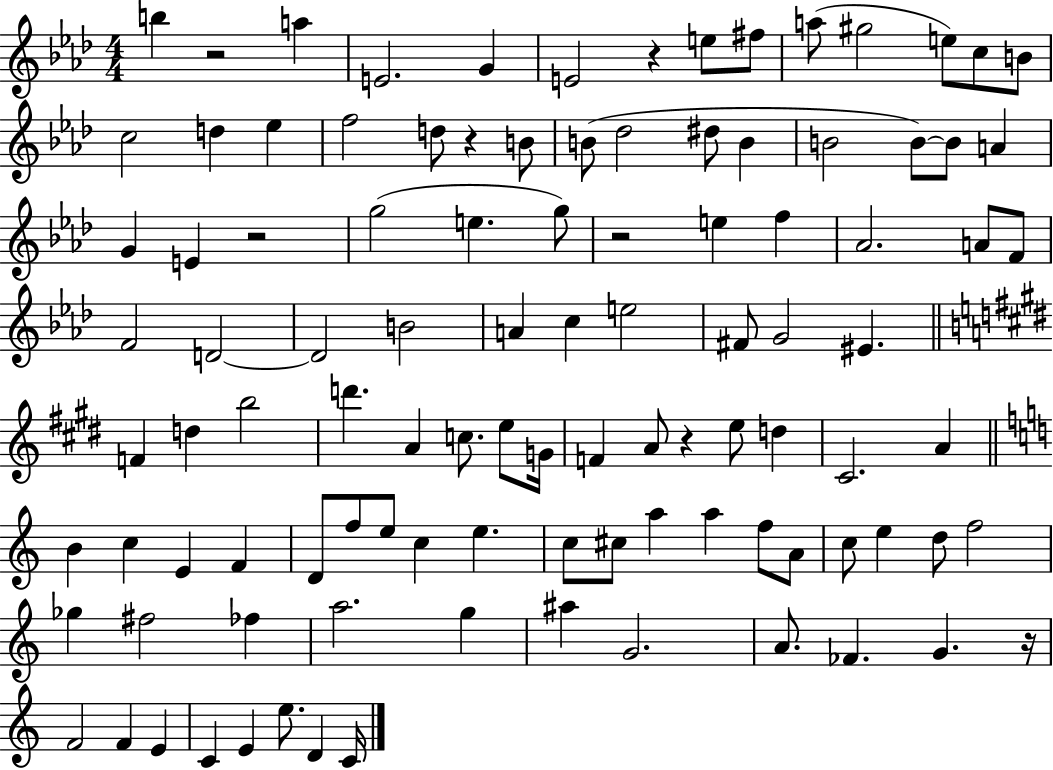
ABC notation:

X:1
T:
M:4/4
L:1/8
K:Ab
=b2 z4 =a2 | =E6 G2 | =E4 z2 =e ^f | (=a ^g4 =e) c =B |
c4 =d2 e2 | f4 =d z2 =B | (=B d4 ^d =B2 | =B4 =B-) =B =A2 |
G2 =E2 z4 | (g4 =e3 g) | z4 =e2 f2 | A6 =A F |
F4 =D4- | =D4 =B4 | =A2 c2 =e4 | ^F G4 ^E3 ||
K:E
=F2 =d2 b4 | =d'3 A2 =c3/2 e =G/2 | =F2 A z2 e =d2 | C6 A2 ||
K:C
B2 c2 E2 F2 | D f e c2 e3 | c ^c a2 a2 f A | c e2 d f4 |
_g2 ^f4 _f2 | a6 g2 | ^a2 G6 | A3/2 _F3 G3 z/2 |
F4 F2 E2 | C2 E2 e3/2 D2 C/2 |]